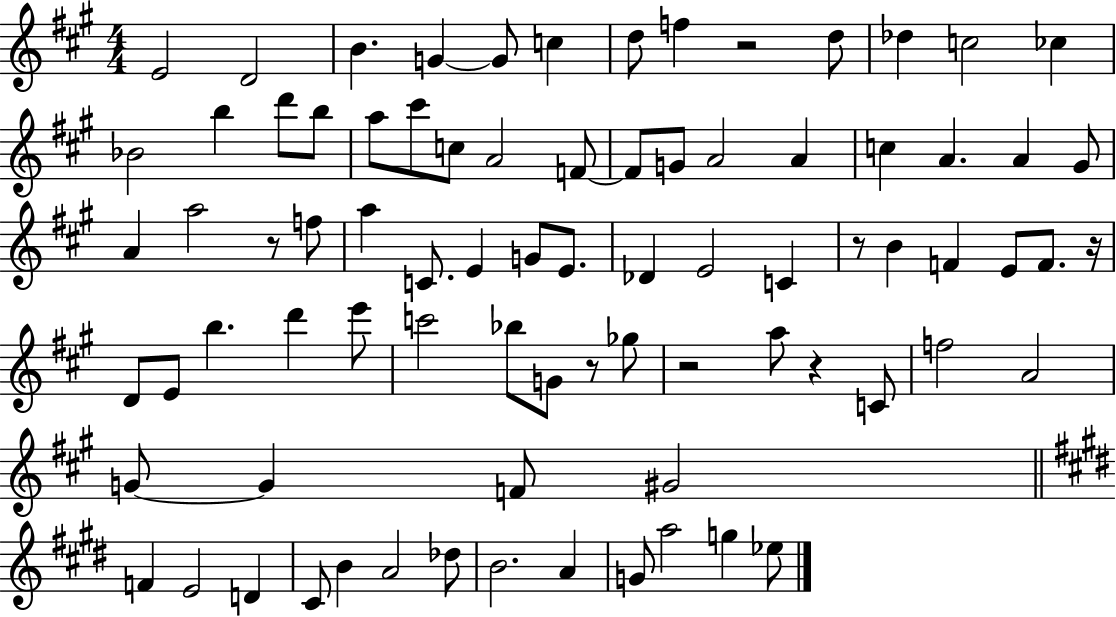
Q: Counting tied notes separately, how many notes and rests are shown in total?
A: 81